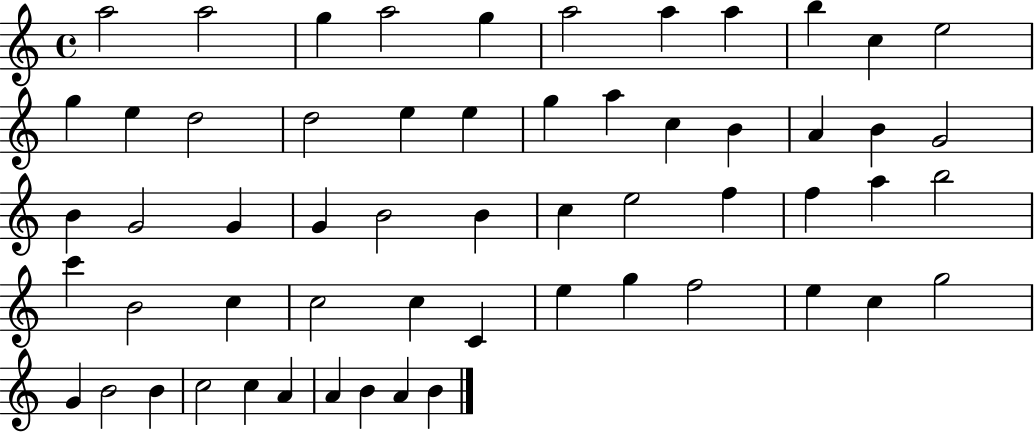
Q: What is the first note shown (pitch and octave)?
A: A5